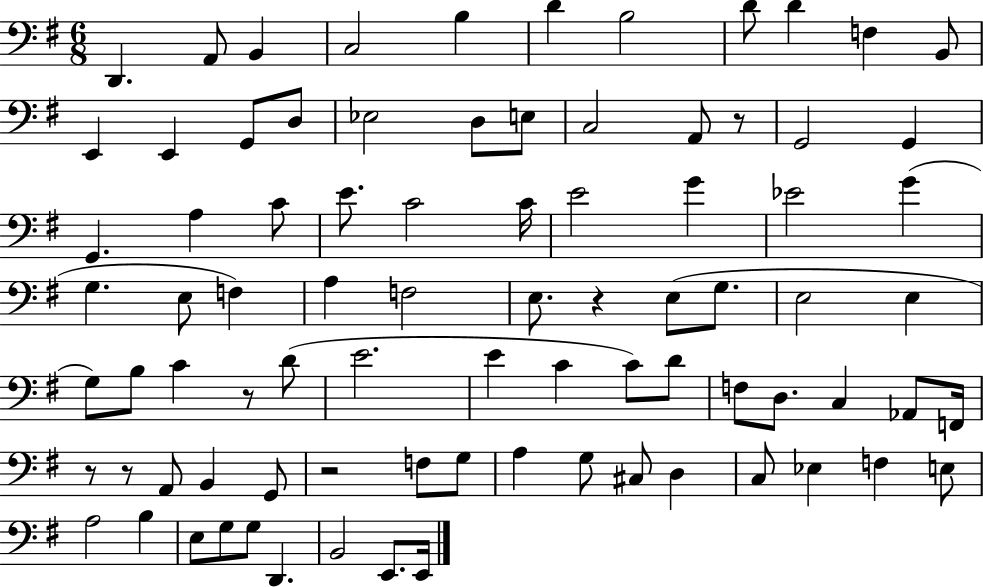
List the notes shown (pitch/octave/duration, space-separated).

D2/q. A2/e B2/q C3/h B3/q D4/q B3/h D4/e D4/q F3/q B2/e E2/q E2/q G2/e D3/e Eb3/h D3/e E3/e C3/h A2/e R/e G2/h G2/q G2/q. A3/q C4/e E4/e. C4/h C4/s E4/h G4/q Eb4/h G4/q G3/q. E3/e F3/q A3/q F3/h E3/e. R/q E3/e G3/e. E3/h E3/q G3/e B3/e C4/q R/e D4/e E4/h. E4/q C4/q C4/e D4/e F3/e D3/e. C3/q Ab2/e F2/s R/e R/e A2/e B2/q G2/e R/h F3/e G3/e A3/q G3/e C#3/e D3/q C3/e Eb3/q F3/q E3/e A3/h B3/q E3/e G3/e G3/e D2/q. B2/h E2/e. E2/s